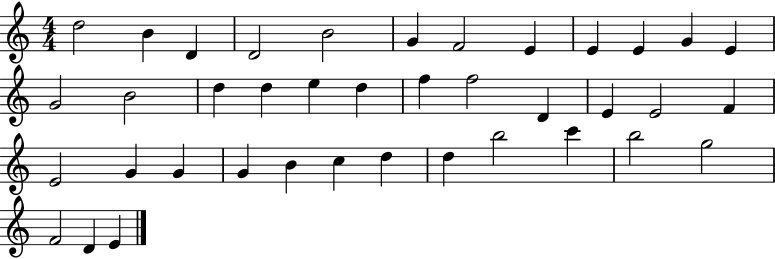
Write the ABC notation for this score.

X:1
T:
M:4/4
L:1/8
K:C
d4 B2 D2 | D4 B4 | G2 F4 E2 | E2 E2 G2 E2 |
G4 B4 | d2 d2 e2 d2 | f2 f4 D2 | E2 E4 F2 |
E4 G2 G2 | G2 B2 c2 d2 | d2 b4 c'2 | b4 g4 |
F4 D2 E2 |]